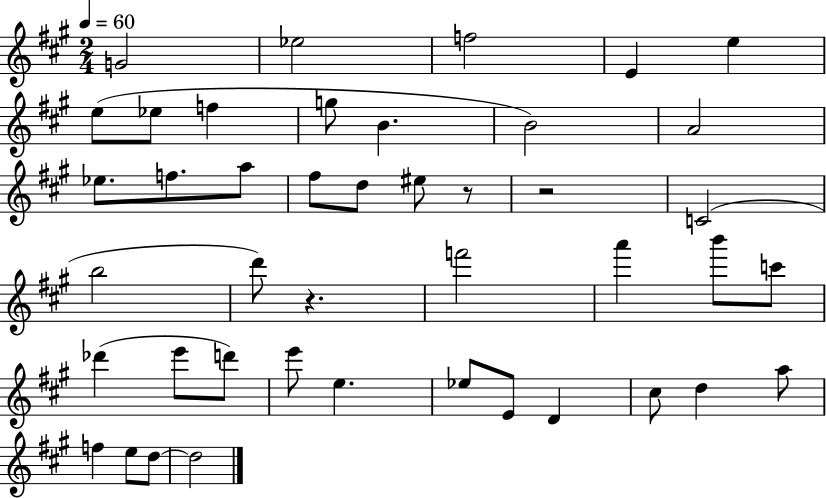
G4/h Eb5/h F5/h E4/q E5/q E5/e Eb5/e F5/q G5/e B4/q. B4/h A4/h Eb5/e. F5/e. A5/e F#5/e D5/e E#5/e R/e R/h C4/h B5/h D6/e R/q. F6/h A6/q B6/e C6/e Db6/q E6/e D6/e E6/e E5/q. Eb5/e E4/e D4/q C#5/e D5/q A5/e F5/q E5/e D5/e D5/h